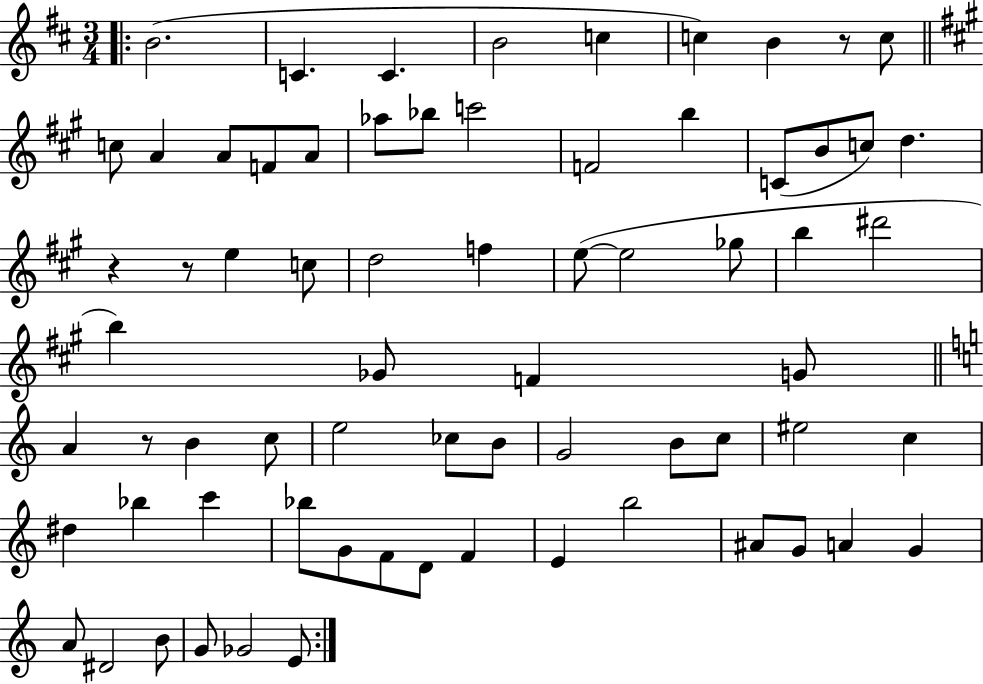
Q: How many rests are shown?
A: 4